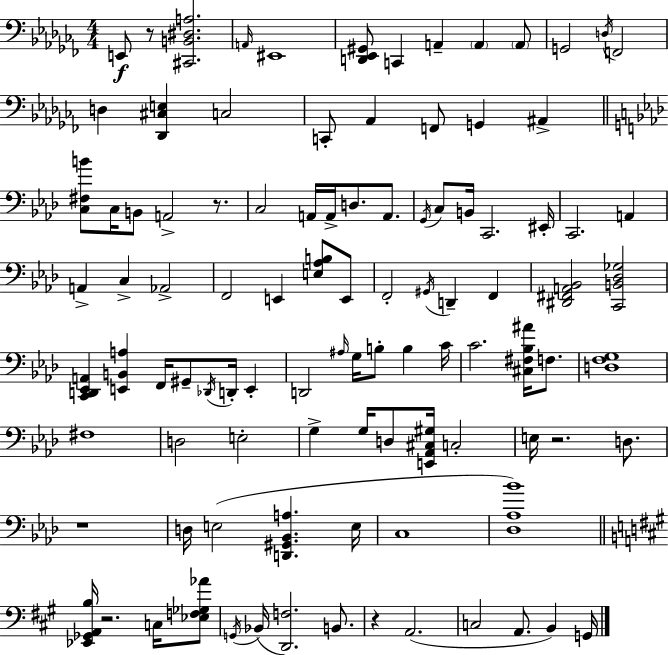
X:1
T:
M:4/4
L:1/8
K:Abm clef=bass
!f!=E,, z [^C,,=B,,^D,=A,]6 | {=A,,/2} ^E,,8 | [=D,,E,,^G,,] =C,,2 !tenuto!=A,,2 =A,,2 =A,, | =G,,4 {/=D,/2} =F,,4 |
=D,2 [_D,,^C,=E,]2 =C,4 | .=C,, A,,2 =F,, =G,,2 !accent!^A,,2 ||
K:Ab clef=bass
[C,^F,=B] C,/2 =B,, !accent!=A,,4 z3/2 | C,4 =A,,/2 !accent!=A,,/2 =D,3/2 =A,,3/2 | {/G,,/2} C, =B,,/2 C,,6 .^E,,/2 | C,,6 =A,,2 |
!accent!=A,,2 !accent!C,2 !accent!_A,,4 | F,,4 =E,,2 [=E,A,=B,] =E,, | .F,,4 {/^G,,/2} !tenuto!=D,,2 F,,2 | [^D,,^F,,=A,,B,,]4 [C,,=B,,_D,_G,]4 |
[C,,=D,,E,,=A,,]2 [=E,,=B,,=A,]2 F,,/2 !tenuto!^G,, {/_D,,/2} .=D,,/2 .=E,,2 | =D,,4 {^A,/2} G,/2 .=B, =B,2 C/2 | C6 [^C,^F,B,^A]/2 =F,3/2 | [=D,F,G,]8 |
^F,8 | =D,4 .=E,4 | !accent!G,2 G,/2 =D, [=E,,A,,^C,^G,]/2 .=C,4 | =E,/2 z6 =D,3/2 |
z8 | =D,/2 (=E,4 [=D,,^G,,B,,=A,]3 =E,/2 | C,8 | [D,A,B]8) ||
K:A clef=bass
[_E,,_G,,A,,B,]/2 z6 =C,/2 [_E,=F,_G,_A] | {/=G,,/2} (_B,,/2 [D,,=F,]6) =B,,3/2 | z2 (A,,6 | =C,4 A,,3/2 B,,2) =G,,/2 |]